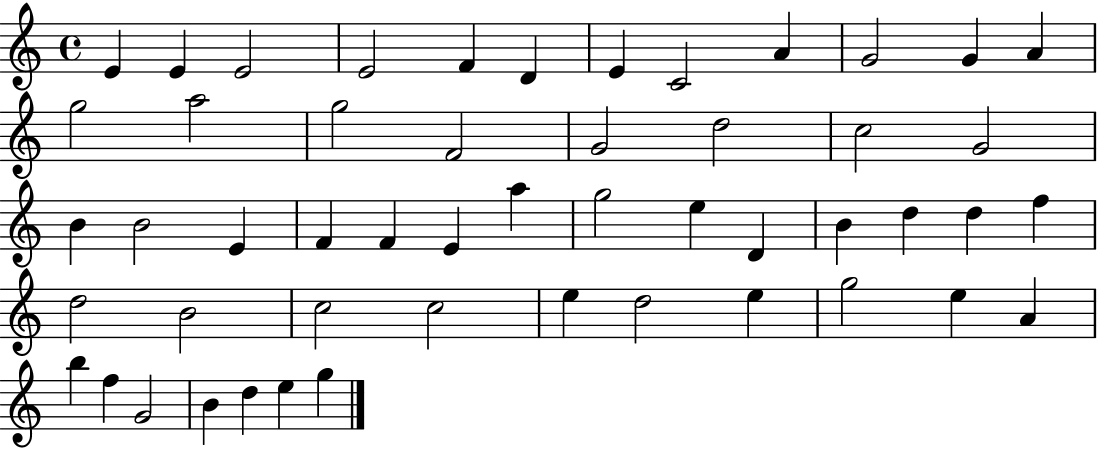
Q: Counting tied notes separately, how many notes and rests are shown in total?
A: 51